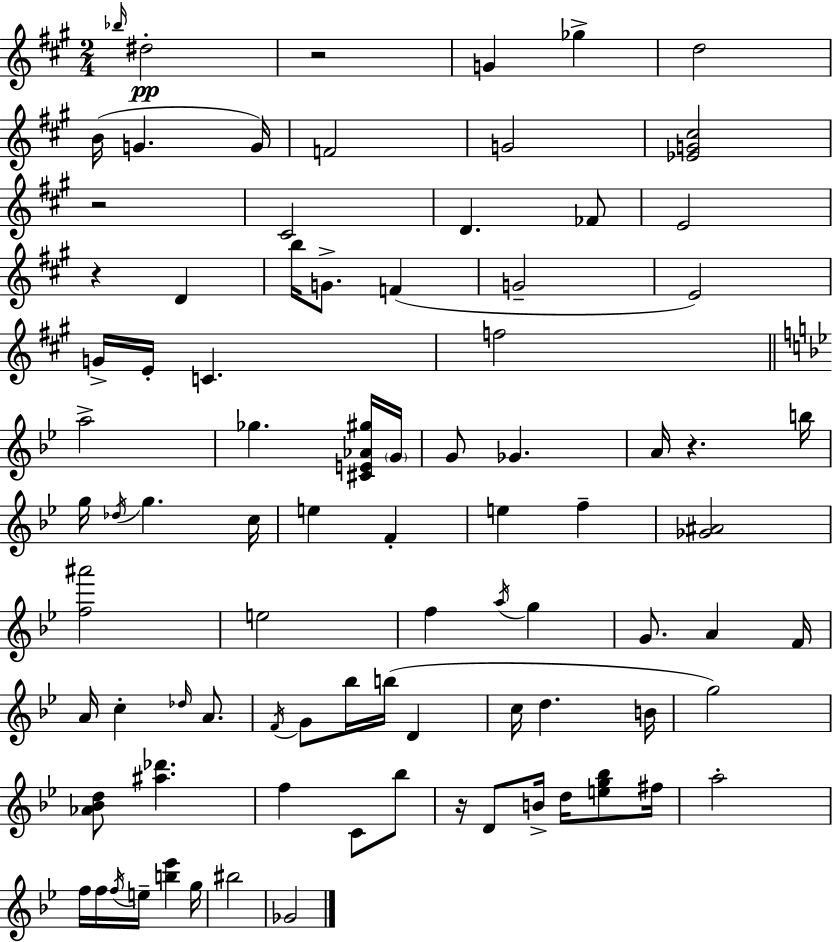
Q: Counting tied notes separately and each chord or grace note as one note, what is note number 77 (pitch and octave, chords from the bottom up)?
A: F5